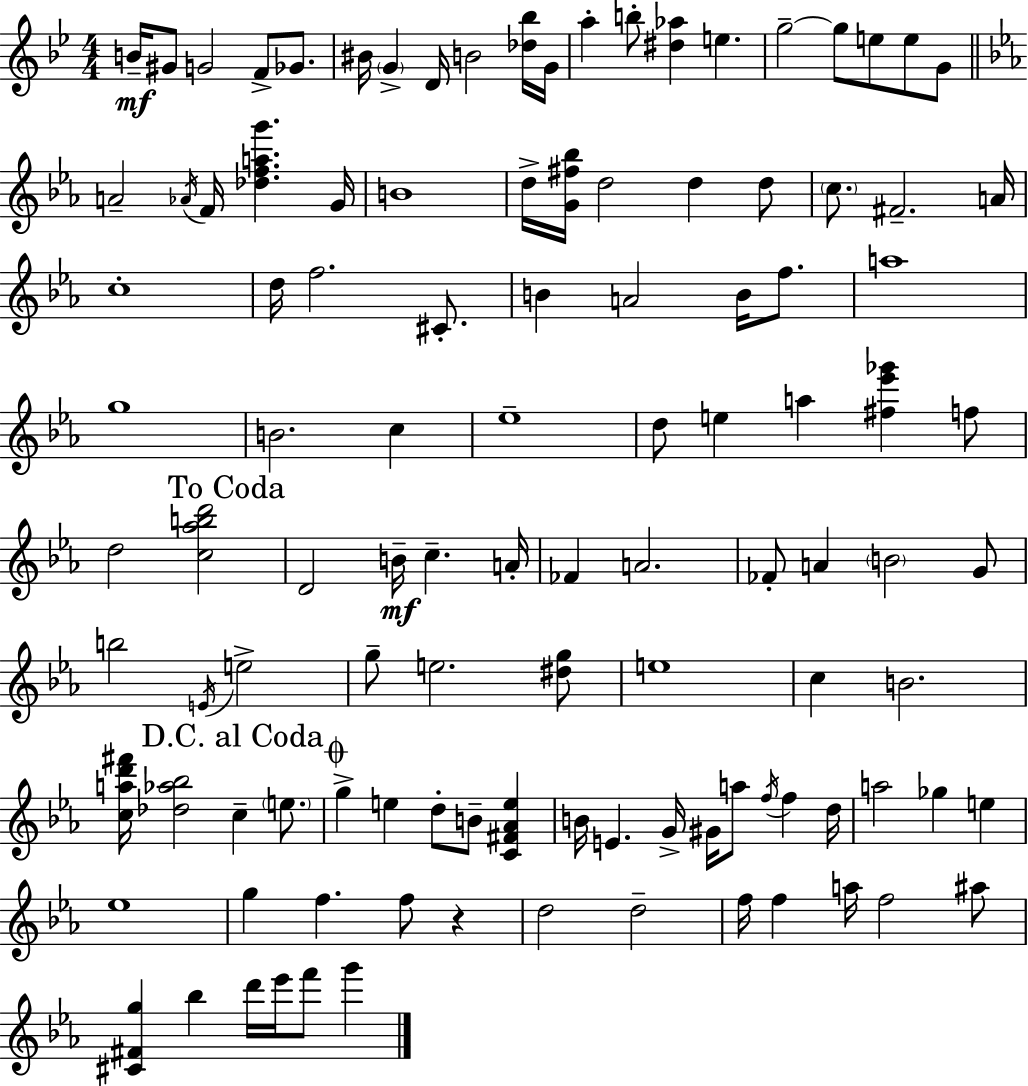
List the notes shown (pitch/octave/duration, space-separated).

B4/s G#4/e G4/h F4/e Gb4/e. B#4/s G4/q D4/s B4/h [Db5,Bb5]/s G4/s A5/q B5/e [D#5,Ab5]/q E5/q. G5/h G5/e E5/e E5/e G4/e A4/h {Ab4/s} F4/s [Db5,F5,A5,G6]/q. G4/s B4/w D5/s [G4,F#5,Bb5]/s D5/h D5/q D5/e C5/e. F#4/h. A4/s C5/w D5/s F5/h. C#4/e. B4/q A4/h B4/s F5/e. A5/w G5/w B4/h. C5/q Eb5/w D5/e E5/q A5/q [F#5,Eb6,Gb6]/q F5/e D5/h [C5,Ab5,B5,D6]/h D4/h B4/s C5/q. A4/s Fb4/q A4/h. Fb4/e A4/q B4/h G4/e B5/h {E4/s} E5/h G5/e E5/h. [D#5,G5]/e E5/w C5/q B4/h. [C5,A5,D6,F#6]/s [Db5,Ab5,Bb5]/h C5/q E5/e. G5/q E5/q D5/e B4/e [C4,F#4,Ab4,E5]/q B4/s E4/q. G4/s G#4/s A5/e {F5/s} F5/q D5/s A5/h Gb5/q E5/q Eb5/w G5/q F5/q. F5/e R/q D5/h D5/h F5/s F5/q A5/s F5/h A#5/e [C#4,F#4,G5]/q Bb5/q D6/s Eb6/s F6/e G6/q